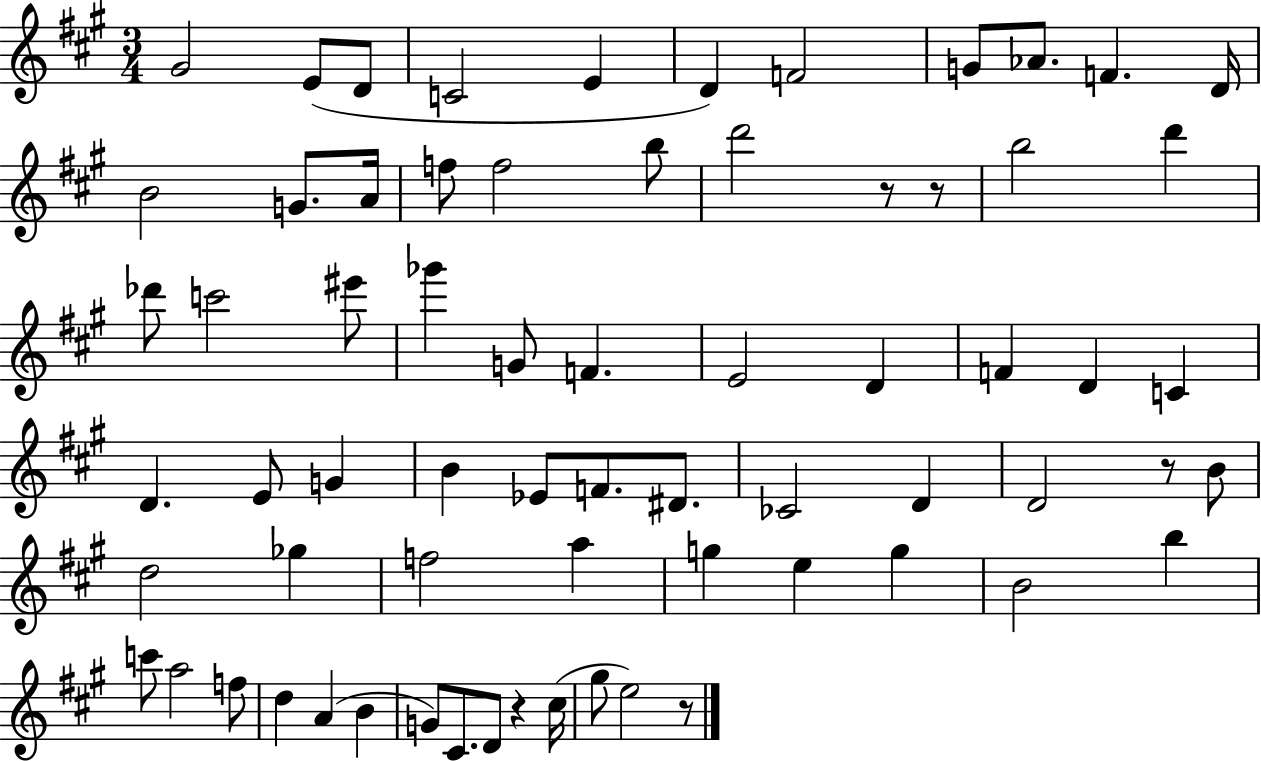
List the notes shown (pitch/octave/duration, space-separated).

G#4/h E4/e D4/e C4/h E4/q D4/q F4/h G4/e Ab4/e. F4/q. D4/s B4/h G4/e. A4/s F5/e F5/h B5/e D6/h R/e R/e B5/h D6/q Db6/e C6/h E#6/e Gb6/q G4/e F4/q. E4/h D4/q F4/q D4/q C4/q D4/q. E4/e G4/q B4/q Eb4/e F4/e. D#4/e. Cb4/h D4/q D4/h R/e B4/e D5/h Gb5/q F5/h A5/q G5/q E5/q G5/q B4/h B5/q C6/e A5/h F5/e D5/q A4/q B4/q G4/e C#4/e. D4/e R/q C#5/s G#5/e E5/h R/e